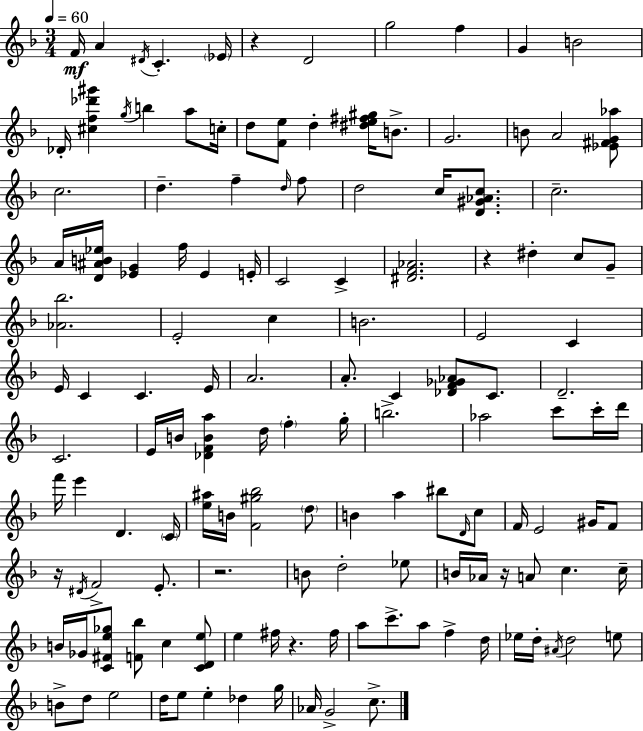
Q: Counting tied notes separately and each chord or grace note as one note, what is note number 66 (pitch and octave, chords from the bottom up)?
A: [Db4,F4,B4,A5]